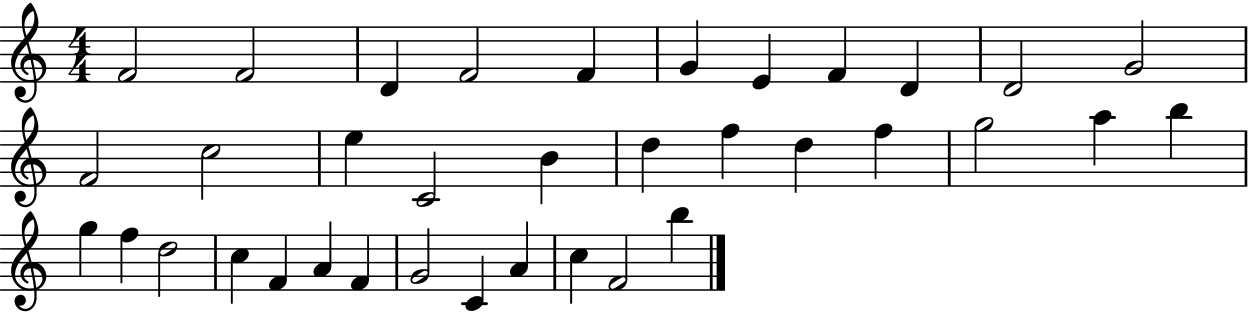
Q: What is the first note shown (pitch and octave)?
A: F4